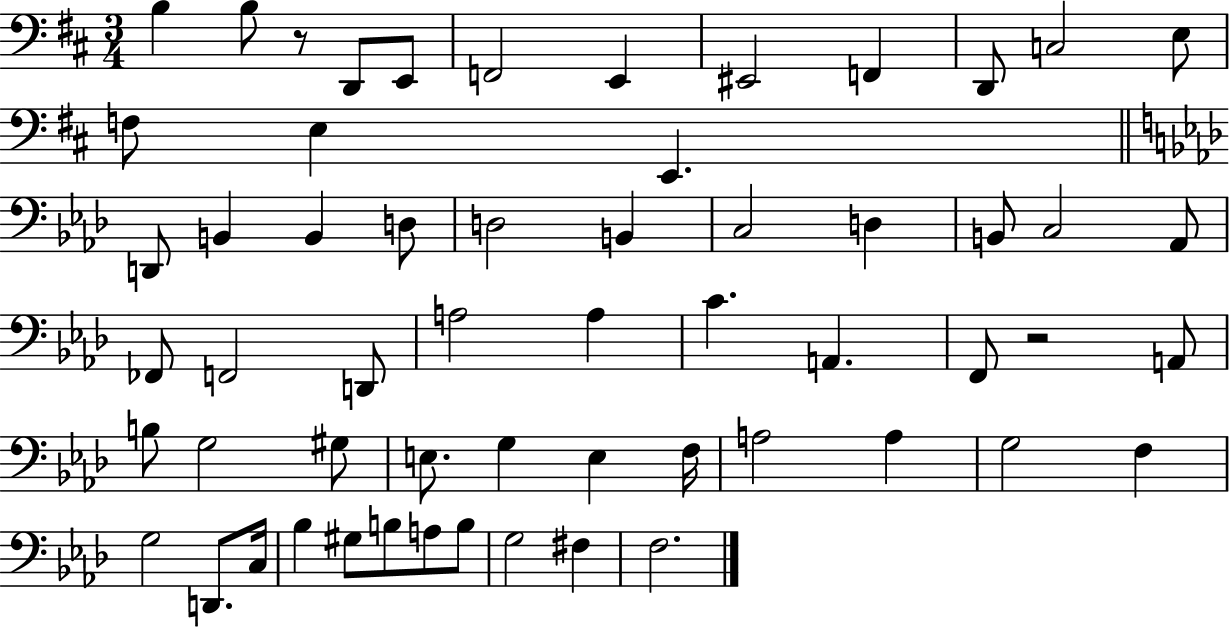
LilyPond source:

{
  \clef bass
  \numericTimeSignature
  \time 3/4
  \key d \major
  b4 b8 r8 d,8 e,8 | f,2 e,4 | eis,2 f,4 | d,8 c2 e8 | \break f8 e4 e,4. | \bar "||" \break \key aes \major d,8 b,4 b,4 d8 | d2 b,4 | c2 d4 | b,8 c2 aes,8 | \break fes,8 f,2 d,8 | a2 a4 | c'4. a,4. | f,8 r2 a,8 | \break b8 g2 gis8 | e8. g4 e4 f16 | a2 a4 | g2 f4 | \break g2 d,8. c16 | bes4 gis8 b8 a8 b8 | g2 fis4 | f2. | \break \bar "|."
}